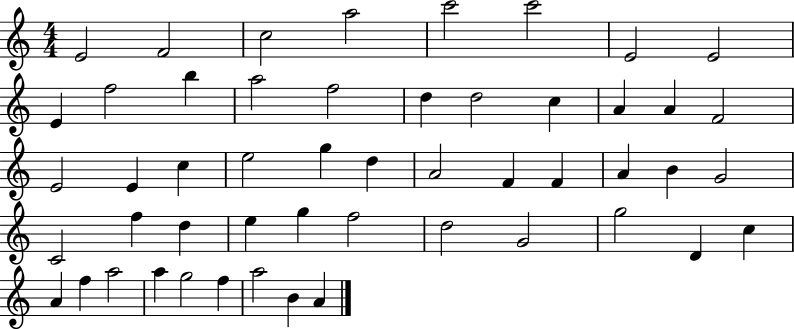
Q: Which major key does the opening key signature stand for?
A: C major